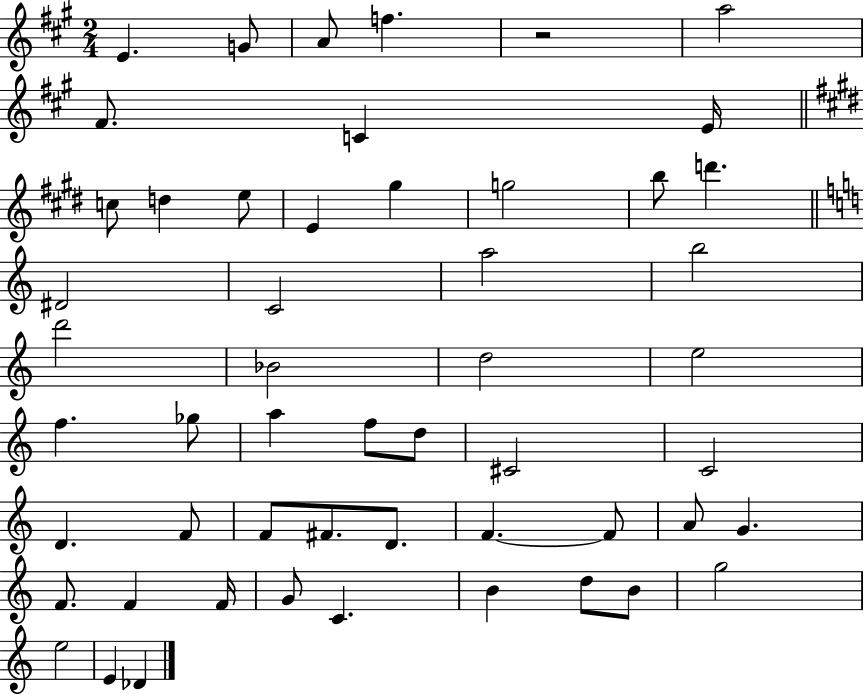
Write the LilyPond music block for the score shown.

{
  \clef treble
  \numericTimeSignature
  \time 2/4
  \key a \major
  e'4. g'8 | a'8 f''4. | r2 | a''2 | \break fis'8. c'4 e'16 | \bar "||" \break \key e \major c''8 d''4 e''8 | e'4 gis''4 | g''2 | b''8 d'''4. | \break \bar "||" \break \key a \minor dis'2 | c'2 | a''2 | b''2 | \break d'''2 | bes'2 | d''2 | e''2 | \break f''4. ges''8 | a''4 f''8 d''8 | cis'2 | c'2 | \break d'4. f'8 | f'8 fis'8. d'8. | f'4.~ f'8 | a'8 g'4. | \break f'8. f'4 f'16 | g'8 c'4. | b'4 d''8 b'8 | g''2 | \break e''2 | e'4 des'4 | \bar "|."
}